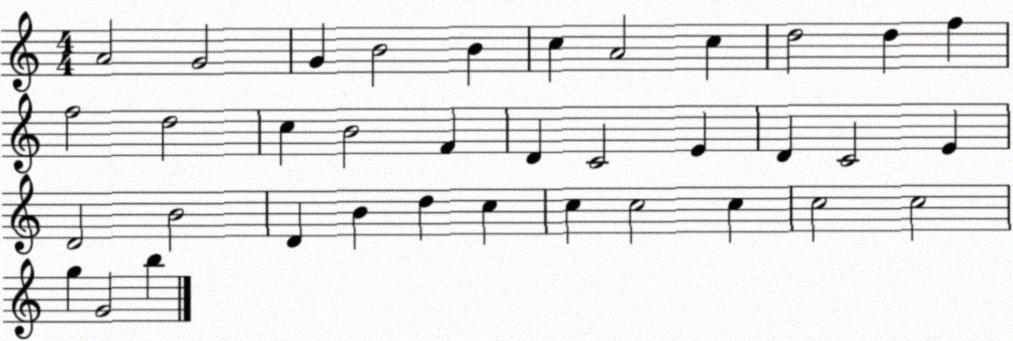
X:1
T:
M:4/4
L:1/8
K:C
A4 G4 | G2 B4 B2 | c2 A4 c2 | d4 d2 f2 |
f4 d4 | c2 B4 F2 | D2 C4 E2 | D2 C4 E2 |
D4 B4 | D2 B2 d2 c2 | c2 c4 c2 | c4 c4 |
g2 G4 b2 |]